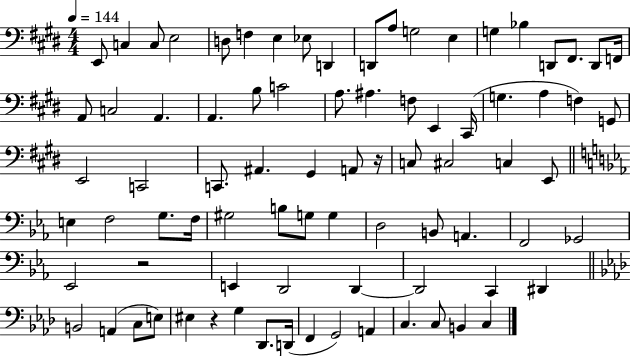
{
  \clef bass
  \numericTimeSignature
  \time 4/4
  \key e \major
  \tempo 4 = 144
  e,8 c4 c8 e2 | d8 f4 e4 ees8 d,4 | d,8 a8 g2 e4 | g4 bes4 d,8 fis,8. d,8 f,16 | \break a,8 c2 a,4. | a,4. b8 c'2 | a8. ais4. f8 e,4 cis,16( | g4. a4 f4) g,8 | \break e,2 c,2 | c,8. ais,4. gis,4 a,8 r16 | c8 cis2 c4 e,8 | \bar "||" \break \key ees \major e4 f2 g8. f16 | gis2 b8 g8 g4 | d2 b,8 a,4. | f,2 ges,2 | \break ees,2 r2 | e,4 d,2 d,4~ | d,2 c,4 dis,4 | \bar "||" \break \key aes \major b,2 a,4( c8 e8) | eis4 r4 g4 des,8. d,16( | f,4 g,2) a,4 | c4. c8 b,4 c4 | \break \bar "|."
}